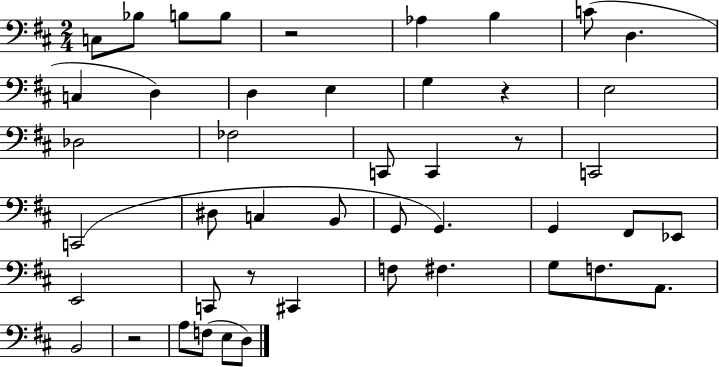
C3/e Bb3/e B3/e B3/e R/h Ab3/q B3/q C4/e D3/q. C3/q D3/q D3/q E3/q G3/q R/q E3/h Db3/h Fb3/h C2/e C2/q R/e C2/h C2/h D#3/e C3/q B2/e G2/e G2/q. G2/q F#2/e Eb2/e E2/h C2/e R/e C#2/q F3/e F#3/q. G3/e F3/e. A2/e. B2/h R/h A3/e F3/e E3/e D3/e